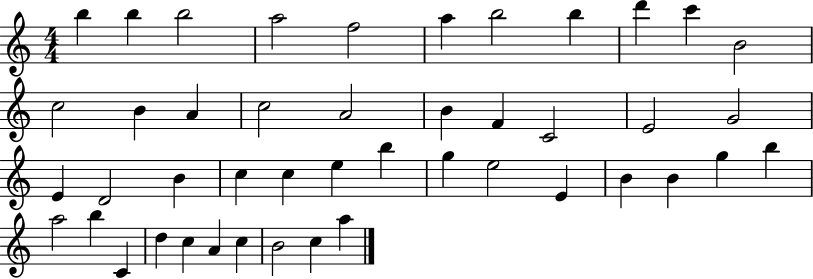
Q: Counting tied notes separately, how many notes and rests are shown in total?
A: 45